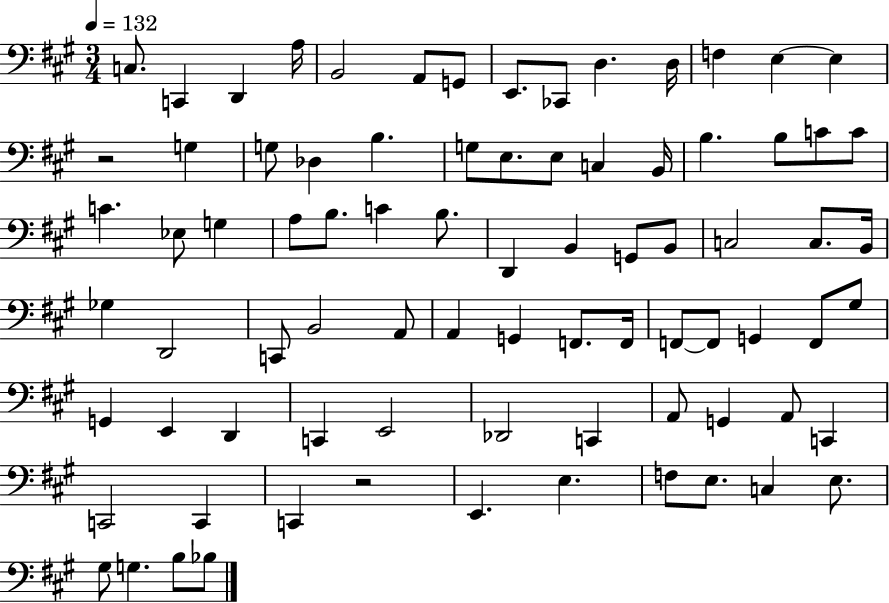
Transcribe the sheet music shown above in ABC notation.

X:1
T:
M:3/4
L:1/8
Q:1/4=132
K:A clef=bass
=C,3/2 =C,,2 D,,2 A,/2 | B,,4 A,, =G,, | E,,3/2 _C,, D,3 D,/2 | =F,2 E,2- E,2 |
z4 =G,2 | =G, _D,2 B,3 | =G, E,3/2 E, =C,2 B,,/2 | B,3 B, =C =C |
=C3 _E, =G,2 | A, B,3/2 =C2 B,3/2 | D,,2 B,,2 =G,, B,, | =C,4 =C,3/2 B,,/2 |
_G,2 D,,4 | =C,, B,,4 A,, | A,,2 =G,,2 =F,,3/2 =F,,/2 | =F,,- =F,, =G,,2 =F,, ^G, |
=G,,2 E,,2 D,,2 | =C,,2 E,,4 | _D,,4 =C,,2 | A,, =G,,2 A,, =C,,2 |
=C,,4 =C,,2 | =C,,2 z4 | E,,3 E,3 | =F, E,3/2 =C,2 E,3/2 |
G, =G,3 B, _B, |]